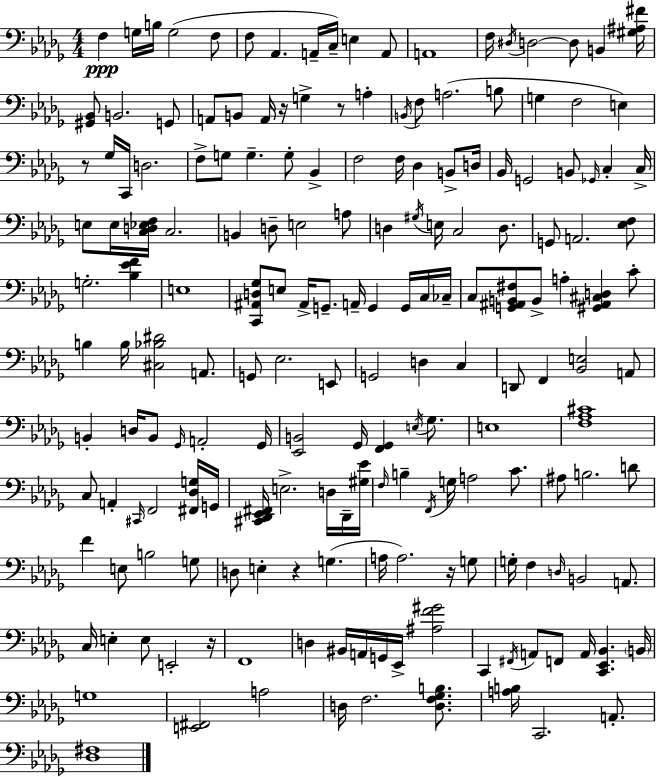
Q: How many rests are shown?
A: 6